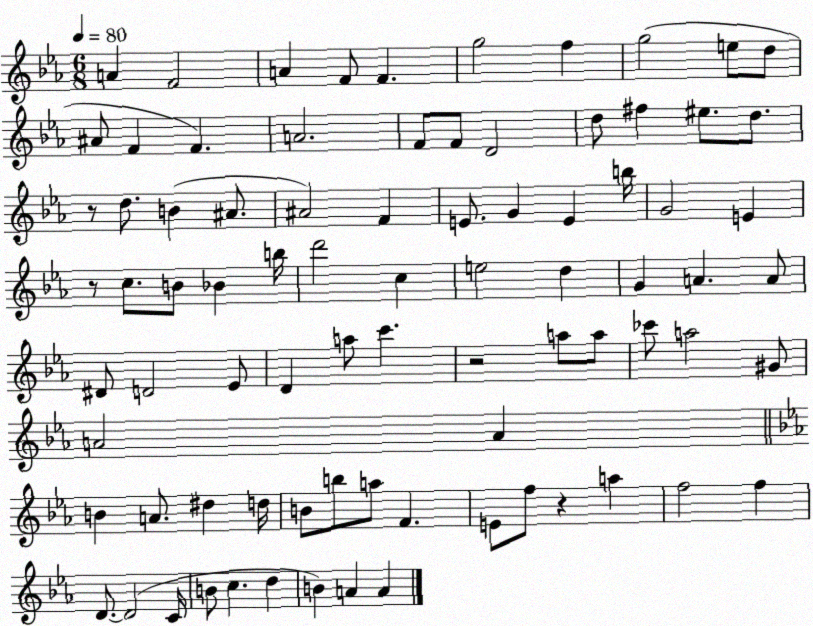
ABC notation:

X:1
T:
M:6/8
L:1/8
Q:1/4=80
K:Eb
=A2 F4 | =A2 F F3 | g4 f2 | (g4 =e d |
^A F2 F3) | =A6 | F F D4 | d ^f2 ^e3/2 d3/2 |
z d3/2 (=B2 ^A3/2 | ^A4) F2 | =E3/2 G2 =E2 =b/2 | G4 =E2 |
z c3/2 =B _B2 =b/2 | d'4 c2 | =e4 d2 | G2 =A3 =A |
^D =D4 E | D2 =a c'3 | z4 =a =a | _c' =a4 ^G |
=A4 =A2 ||
K:Eb
=B2 =A3/2 ^d2 =d/2 | =B =b =a F3 | =E f z2 =a2 | f4 f2 |
D3/2- (D4 C/2 | =B c3 d2 | =B2) =A2 =A2 |]